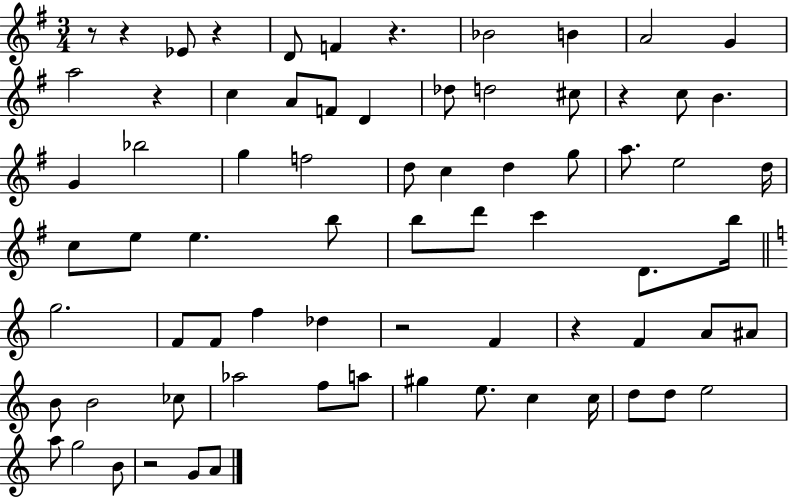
X:1
T:
M:3/4
L:1/8
K:G
z z2 _E z2 | D =F2 z3 | _B4 =B2 | A4 G2 |
a4 z2 | c2 A =F D2 | _d =d4 ^c | z2 c B3 |
G2 _b4 | g2 =f4 | d c2 d2 g | a3/2 e4 d/2 |
c e e3 b | b d' c'2 D3/2 b/2 ||
K:C
g6 | F F f2 _d2 | z4 F2 | z2 F2 A ^A |
B B4 _c | _a4 f =a | ^g2 e3/2 c2 c/2 | d d e4 |
a g4 B | z4 G A |]